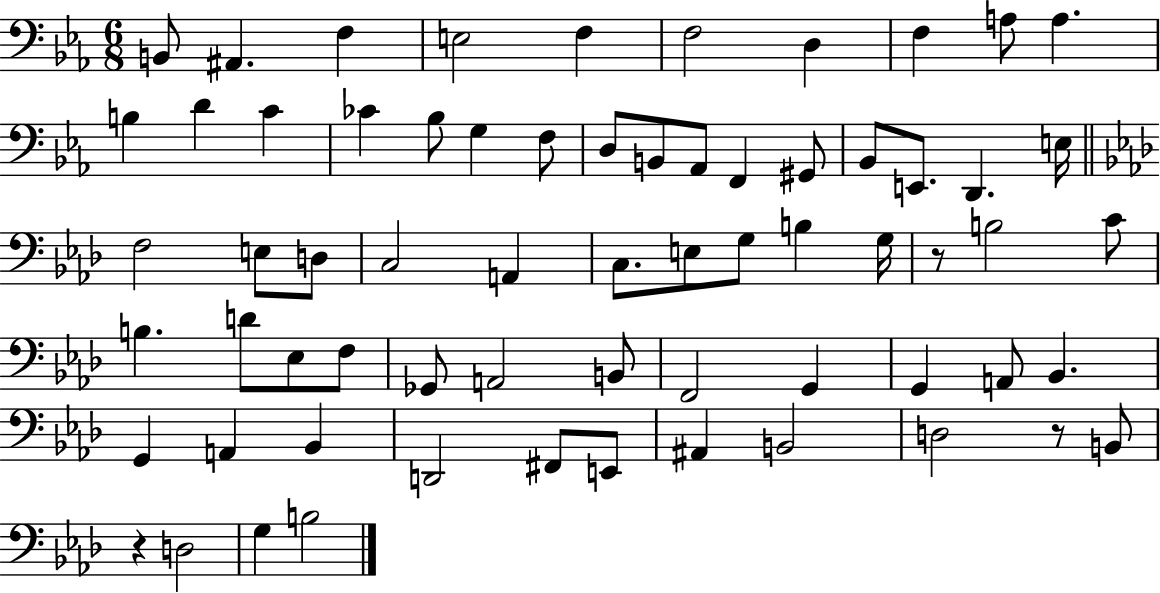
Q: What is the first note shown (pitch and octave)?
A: B2